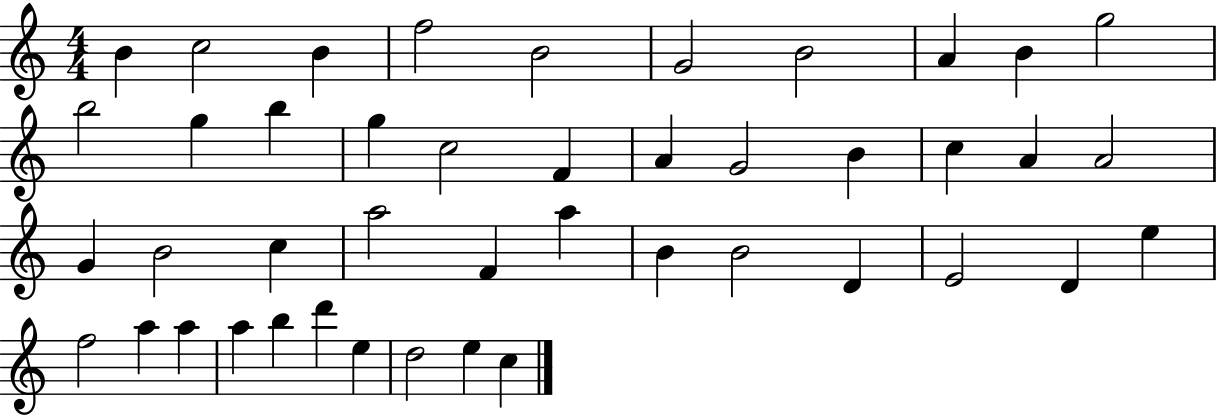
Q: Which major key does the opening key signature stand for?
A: C major